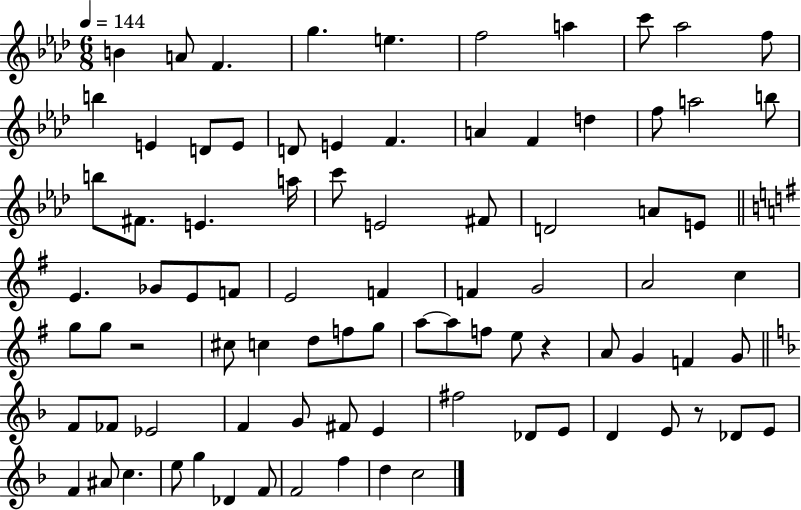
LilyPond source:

{
  \clef treble
  \numericTimeSignature
  \time 6/8
  \key aes \major
  \tempo 4 = 144
  b'4 a'8 f'4. | g''4. e''4. | f''2 a''4 | c'''8 aes''2 f''8 | \break b''4 e'4 d'8 e'8 | d'8 e'4 f'4. | a'4 f'4 d''4 | f''8 a''2 b''8 | \break b''8 fis'8. e'4. a''16 | c'''8 e'2 fis'8 | d'2 a'8 e'8 | \bar "||" \break \key g \major e'4. ges'8 e'8 f'8 | e'2 f'4 | f'4 g'2 | a'2 c''4 | \break g''8 g''8 r2 | cis''8 c''4 d''8 f''8 g''8 | a''8~ a''8 f''8 e''8 r4 | a'8 g'4 f'4 g'8 | \break \bar "||" \break \key f \major f'8 fes'8 ees'2 | f'4 g'8 fis'8 e'4 | fis''2 des'8 e'8 | d'4 e'8 r8 des'8 e'8 | \break f'4 ais'8 c''4. | e''8 g''4 des'4 f'8 | f'2 f''4 | d''4 c''2 | \break \bar "|."
}